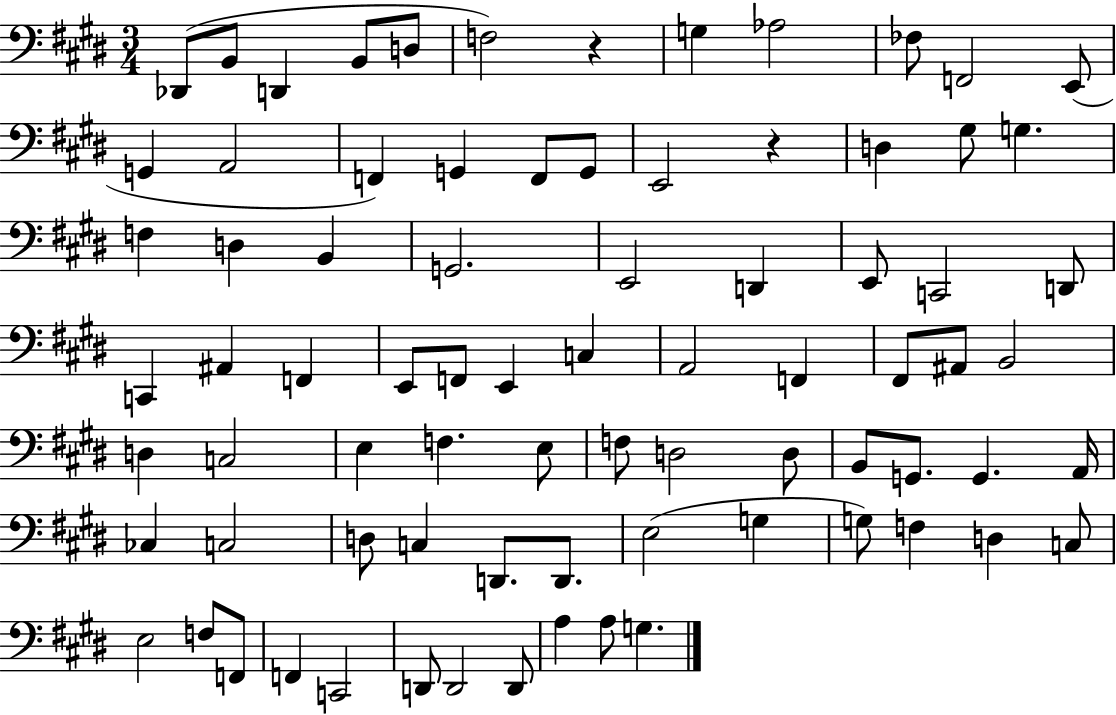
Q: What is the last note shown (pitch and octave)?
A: G3